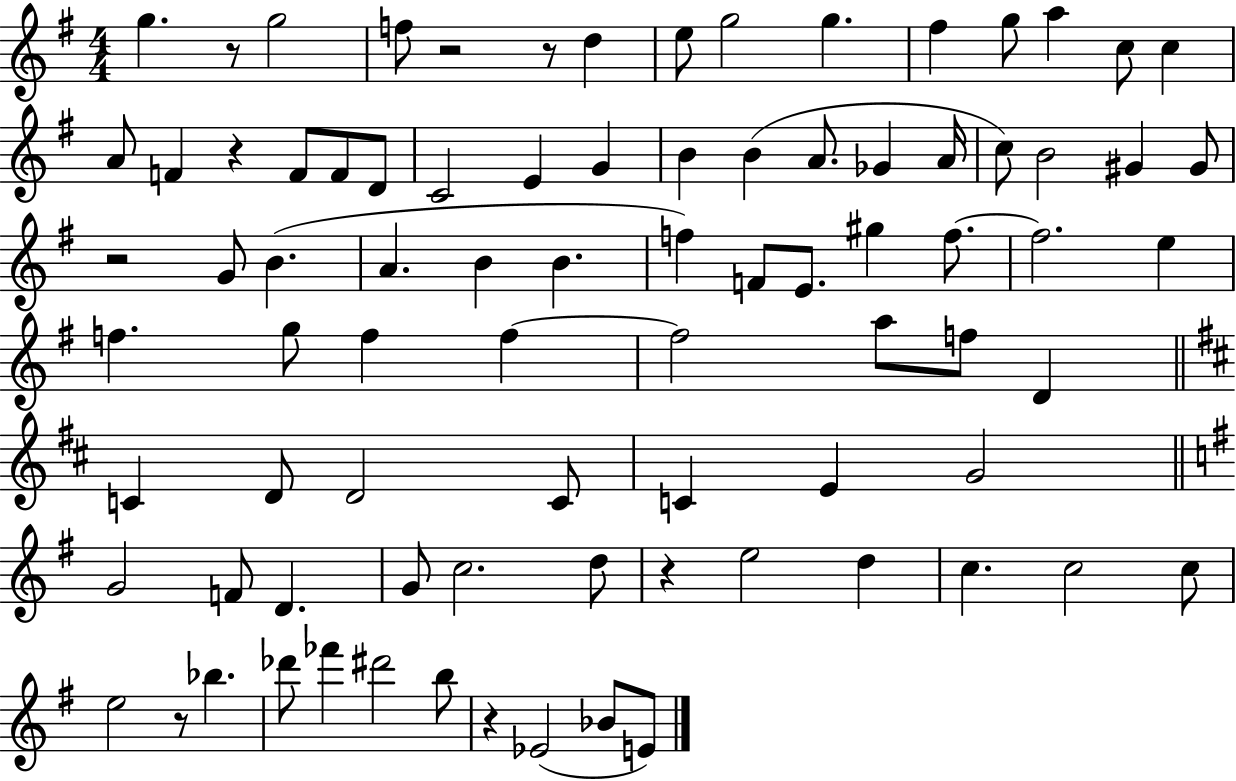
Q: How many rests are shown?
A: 8